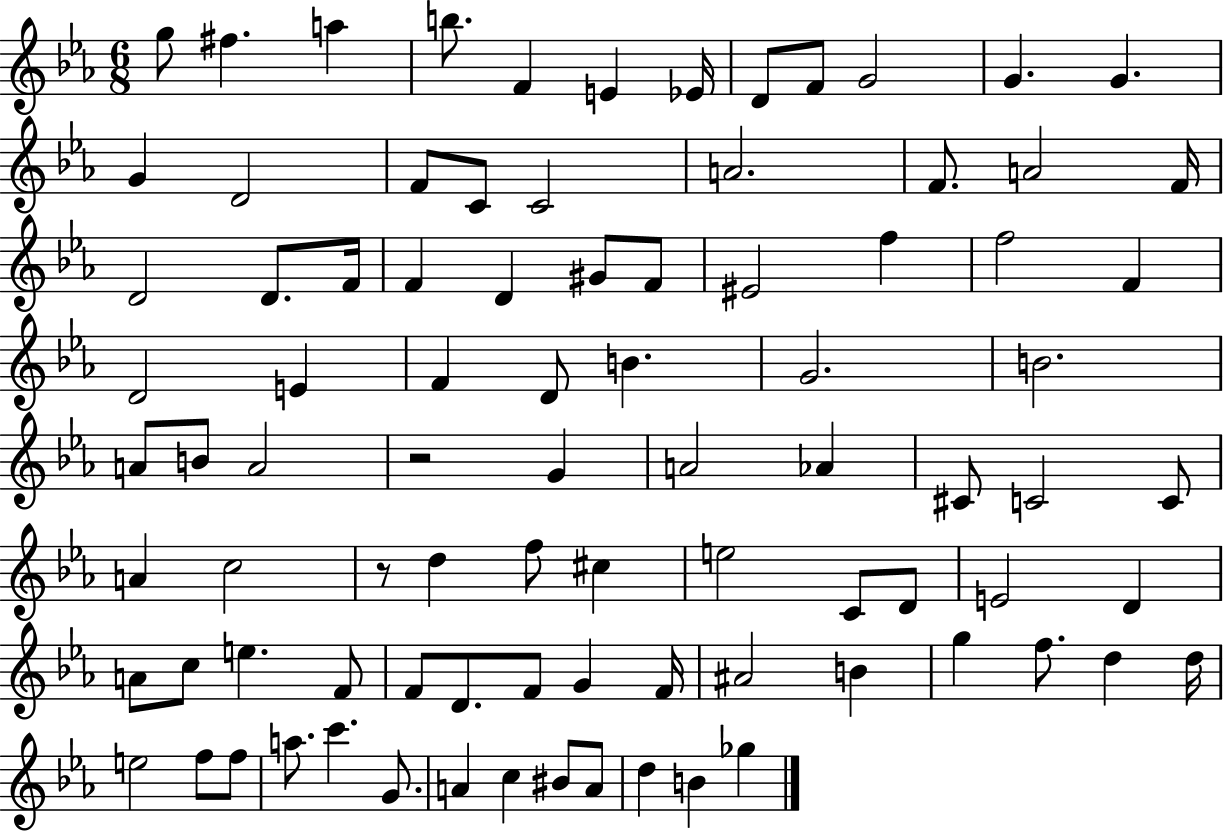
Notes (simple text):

G5/e F#5/q. A5/q B5/e. F4/q E4/q Eb4/s D4/e F4/e G4/h G4/q. G4/q. G4/q D4/h F4/e C4/e C4/h A4/h. F4/e. A4/h F4/s D4/h D4/e. F4/s F4/q D4/q G#4/e F4/e E#4/h F5/q F5/h F4/q D4/h E4/q F4/q D4/e B4/q. G4/h. B4/h. A4/e B4/e A4/h R/h G4/q A4/h Ab4/q C#4/e C4/h C4/e A4/q C5/h R/e D5/q F5/e C#5/q E5/h C4/e D4/e E4/h D4/q A4/e C5/e E5/q. F4/e F4/e D4/e. F4/e G4/q F4/s A#4/h B4/q G5/q F5/e. D5/q D5/s E5/h F5/e F5/e A5/e. C6/q. G4/e. A4/q C5/q B#4/e A4/e D5/q B4/q Gb5/q